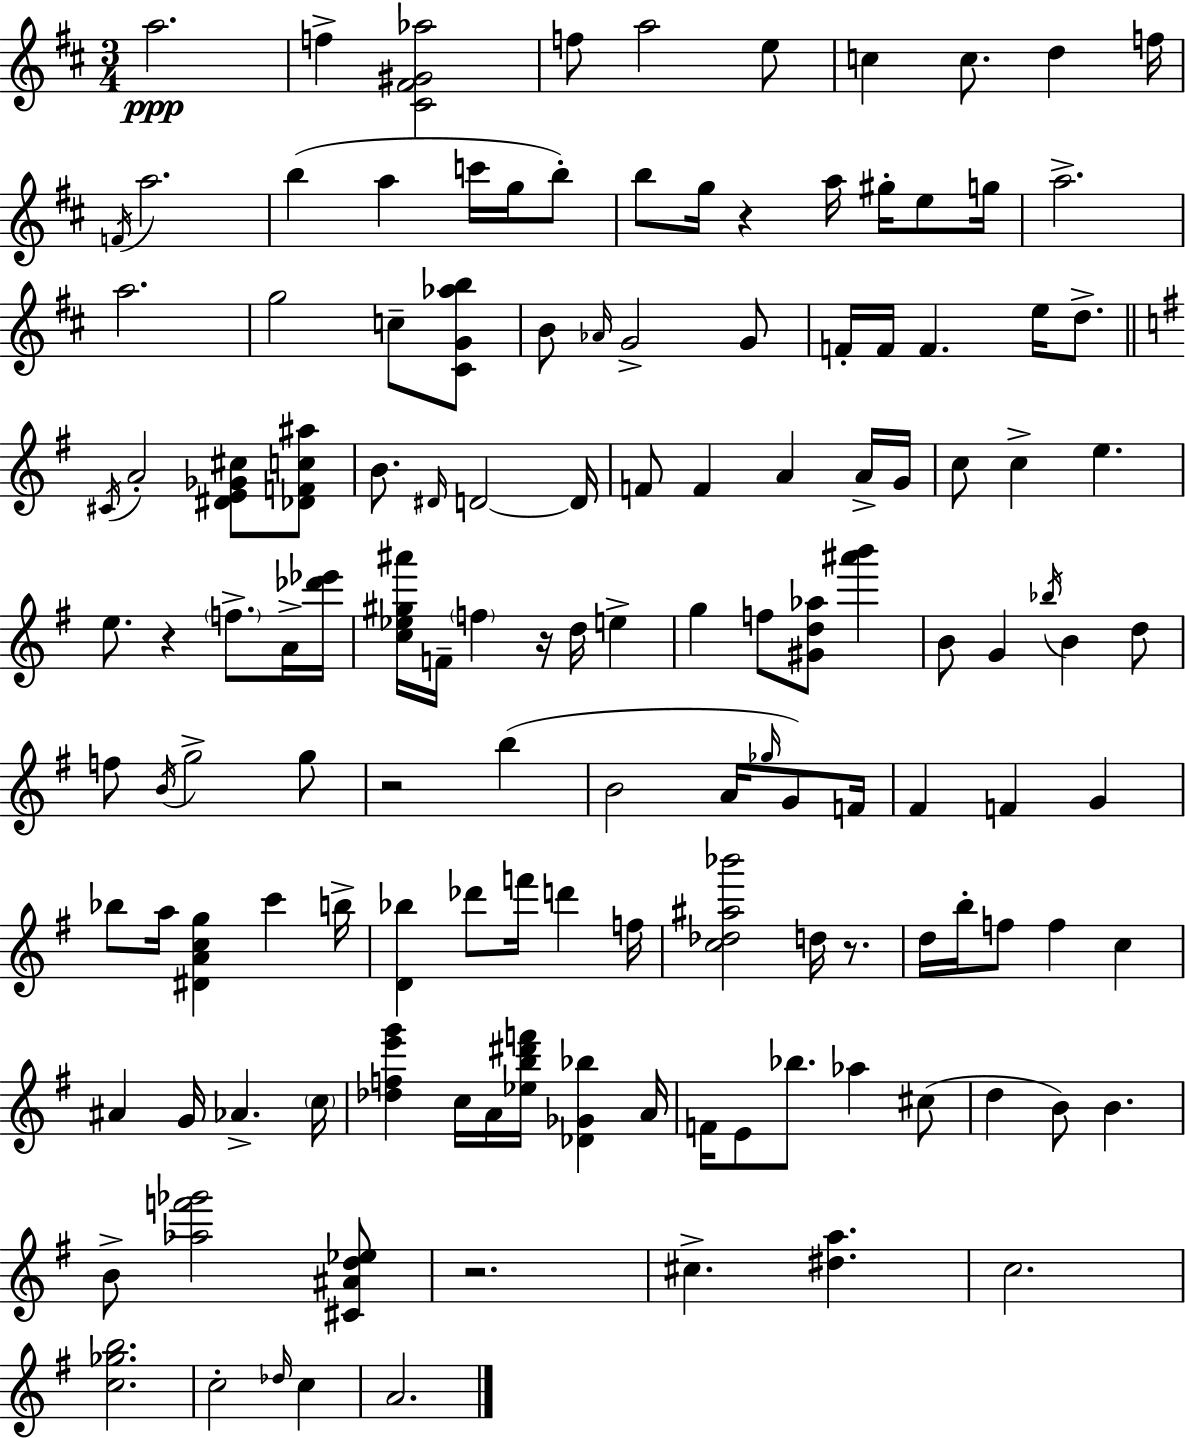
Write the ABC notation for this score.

X:1
T:
M:3/4
L:1/8
K:D
!ppp!a6 | !accent!=f2 [C^F^G_a]4 | =f a4 e | =c2 =c3/2 d2 =f/2 |
{/=F/2} a6 | (b2 a2 =c'/2 g/2 .b) | b g/2 z2 a/2 .^g/2 e =g/2 | !accent!a6 |
a6 | g4 !tenuto!=c [^CG_ab] | B {_A/2} !accent!G4 G | .=F/2 =F/2 =F3 e/2 !accent!d3/2 ||
K:Em
{/^C/2} .A4 [^DE_G^c] [_D=F=c^a] | B3/2 {^D/2} =D4- =D/2 | =F =F2 A2 !accent!A/2 G/2 | c !accent!c2 e3 |
e3/2 z2 !accent!=f3/2 !accent!A/2 [_d'_e']/2 | [c_e^g^a']/2 !tenuto!=F/2 =f2 z/2 d/2 !accent!=e2 | g2 =f [^Gd_a] [^a'b']2 | B G2 {/_b/2} =B2 d |
=f {/B/2} !accent!g4 g | z4 (b2 | B4 A/2 {_g/2} =G) =F/2 | F2 =F2 G2 |
_b a/2 [^DAcg]2 c'2 !accent!=b/2 | [D_b]2 _d' =f'/2 =d'2 =f/2 | [c_d^a_b']4 =d/2 z3/2 | d/2 .b/2 =f =f2 c2 |
^A2 G/2 !accent!_A3 c/2 | [_d=fe'g']2 c/2 A/2 [_eb^d'=f']/2 [_D_G_b]2 A/2 | =F/2 E _b3/2 _a2 (^c | d2 B) B3 |
!accent!B [_a=f'_g']4 [^C^Ad_e] | z6 | !accent!^c3 [^da]3 | c6 |
[c_gb]6 | .c4 {_d/2} c2 | A6 |]